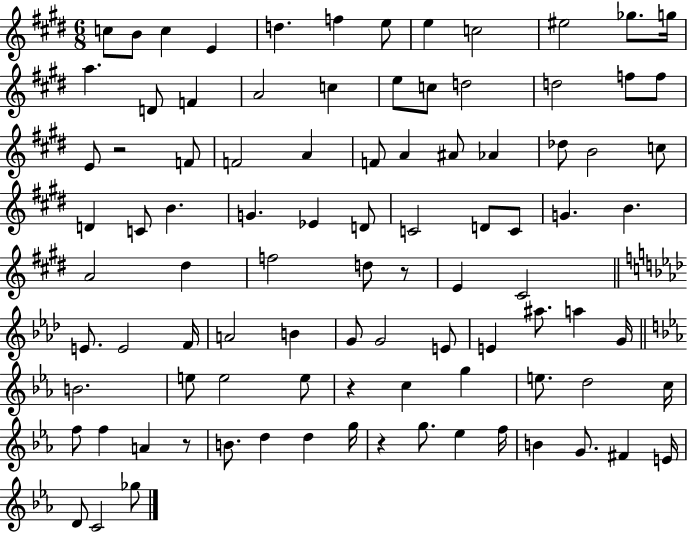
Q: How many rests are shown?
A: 5